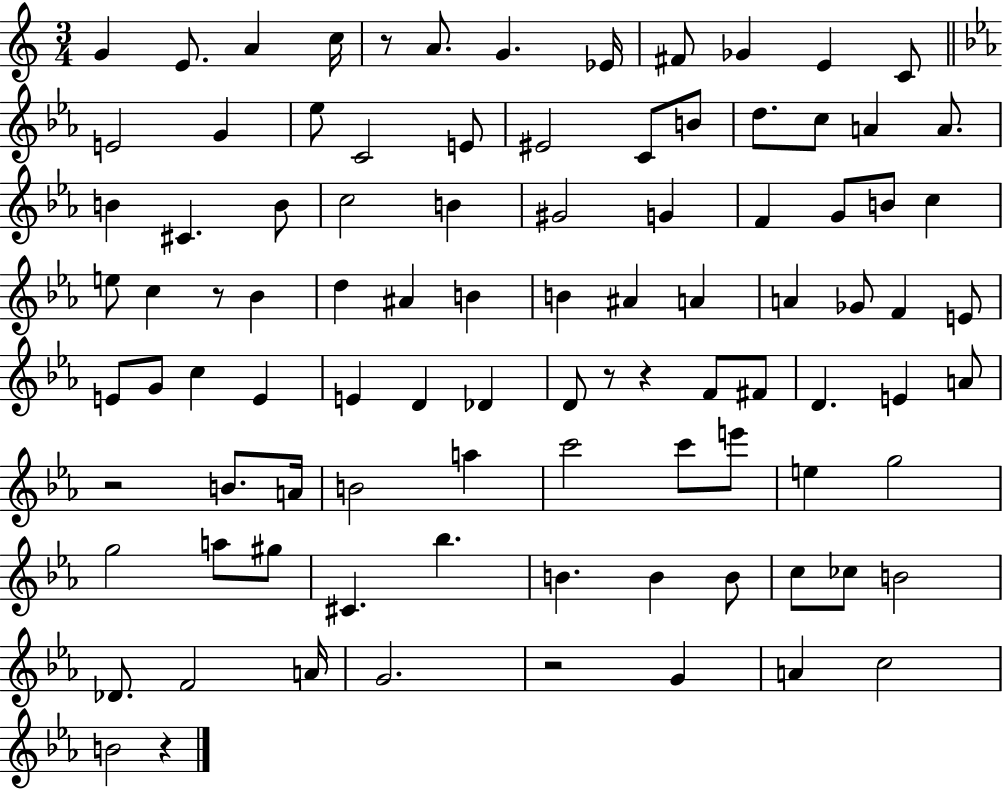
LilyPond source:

{
  \clef treble
  \numericTimeSignature
  \time 3/4
  \key c \major
  g'4 e'8. a'4 c''16 | r8 a'8. g'4. ees'16 | fis'8 ges'4 e'4 c'8 | \bar "||" \break \key ees \major e'2 g'4 | ees''8 c'2 e'8 | eis'2 c'8 b'8 | d''8. c''8 a'4 a'8. | \break b'4 cis'4. b'8 | c''2 b'4 | gis'2 g'4 | f'4 g'8 b'8 c''4 | \break e''8 c''4 r8 bes'4 | d''4 ais'4 b'4 | b'4 ais'4 a'4 | a'4 ges'8 f'4 e'8 | \break e'8 g'8 c''4 e'4 | e'4 d'4 des'4 | d'8 r8 r4 f'8 fis'8 | d'4. e'4 a'8 | \break r2 b'8. a'16 | b'2 a''4 | c'''2 c'''8 e'''8 | e''4 g''2 | \break g''2 a''8 gis''8 | cis'4. bes''4. | b'4. b'4 b'8 | c''8 ces''8 b'2 | \break des'8. f'2 a'16 | g'2. | r2 g'4 | a'4 c''2 | \break b'2 r4 | \bar "|."
}